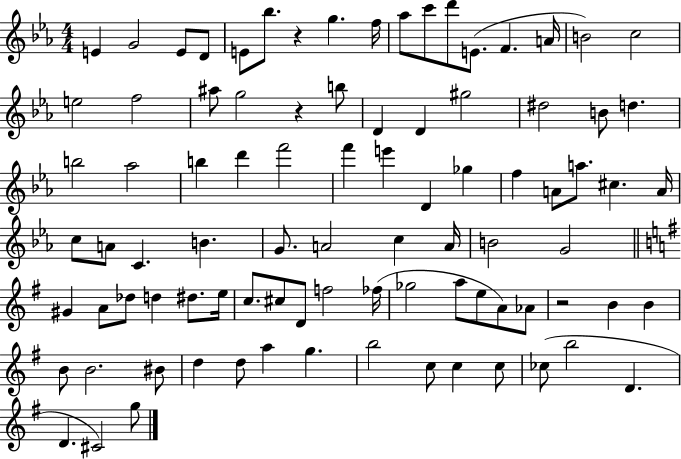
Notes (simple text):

E4/q G4/h E4/e D4/e E4/e Bb5/e. R/q G5/q. F5/s Ab5/e C6/e D6/e E4/e. F4/q. A4/s B4/h C5/h E5/h F5/h A#5/e G5/h R/q B5/e D4/q D4/q G#5/h D#5/h B4/e D5/q. B5/h Ab5/h B5/q D6/q F6/h F6/q E6/q D4/q Gb5/q F5/q A4/e A5/e. C#5/q. A4/s C5/e A4/e C4/q. B4/q. G4/e. A4/h C5/q A4/s B4/h G4/h G#4/q A4/e Db5/e D5/q D#5/e. E5/s C5/e. C#5/e D4/e F5/h Fb5/s Gb5/h A5/e E5/e A4/e Ab4/e R/h B4/q B4/q B4/e B4/h. B#4/e D5/q D5/e A5/q G5/q. B5/h C5/e C5/q C5/e Cb5/e B5/h D4/q. D4/q. C#4/h G5/e